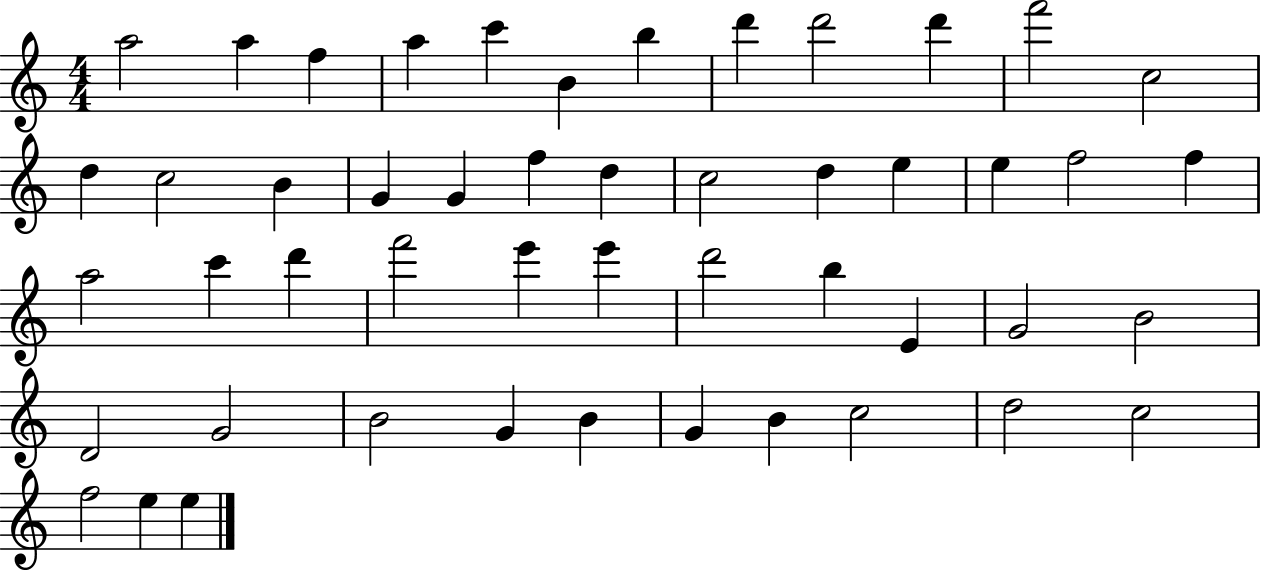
A5/h A5/q F5/q A5/q C6/q B4/q B5/q D6/q D6/h D6/q F6/h C5/h D5/q C5/h B4/q G4/q G4/q F5/q D5/q C5/h D5/q E5/q E5/q F5/h F5/q A5/h C6/q D6/q F6/h E6/q E6/q D6/h B5/q E4/q G4/h B4/h D4/h G4/h B4/h G4/q B4/q G4/q B4/q C5/h D5/h C5/h F5/h E5/q E5/q